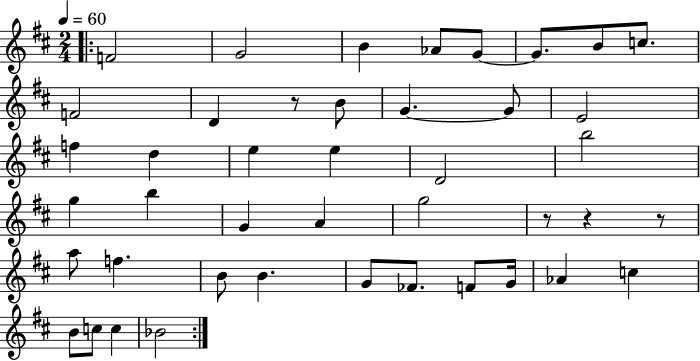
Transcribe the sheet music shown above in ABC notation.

X:1
T:
M:2/4
L:1/8
Q:1/4=60
K:D
|: =F4 | G4 | B2 _A G- | G3/2 B =c3/2 |
=F4 | D2 z B | G3- G | E4 |
=f2 d2 | e2 e2 | D4 | b4 |
g2 b2 | G2 A2 | g4 | z z2 z |
a =f3 | B B3 | G _F3/2 =F G/2 | _A2 =c2 |
B =c =c2 | _B4 :|